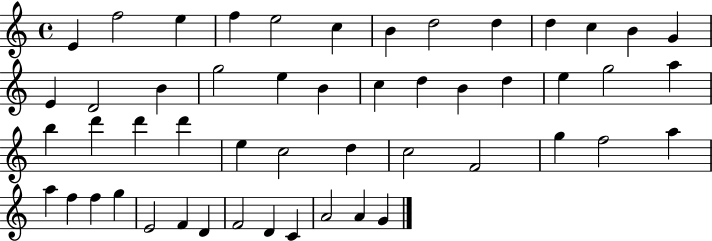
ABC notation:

X:1
T:
M:C
L:1/8
K:C
E2 f4 e2 | f2 e4 c2 | B2 d4 d2 | d2 c2 B2 G2 |
E2 D4 B2 | g4 e2 B2 | c2 d2 B2 d2 | e2 g4 a2 |
b2 d'2 d'2 d'2 | e2 c4 d2 | c4 F4 | g2 f4 a2 |
a2 f2 f2 g2 | E4 F2 D2 | F4 D2 C2 | A4 A2 G2 |]